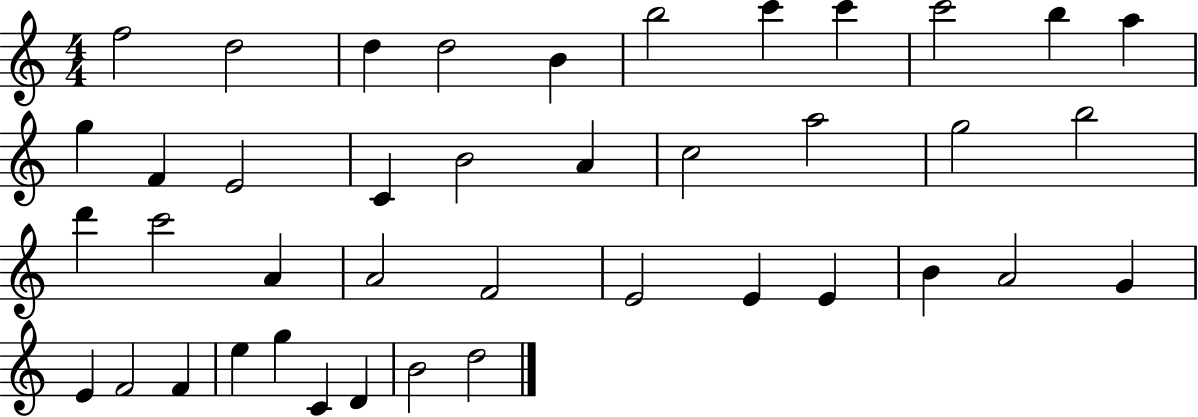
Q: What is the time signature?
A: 4/4